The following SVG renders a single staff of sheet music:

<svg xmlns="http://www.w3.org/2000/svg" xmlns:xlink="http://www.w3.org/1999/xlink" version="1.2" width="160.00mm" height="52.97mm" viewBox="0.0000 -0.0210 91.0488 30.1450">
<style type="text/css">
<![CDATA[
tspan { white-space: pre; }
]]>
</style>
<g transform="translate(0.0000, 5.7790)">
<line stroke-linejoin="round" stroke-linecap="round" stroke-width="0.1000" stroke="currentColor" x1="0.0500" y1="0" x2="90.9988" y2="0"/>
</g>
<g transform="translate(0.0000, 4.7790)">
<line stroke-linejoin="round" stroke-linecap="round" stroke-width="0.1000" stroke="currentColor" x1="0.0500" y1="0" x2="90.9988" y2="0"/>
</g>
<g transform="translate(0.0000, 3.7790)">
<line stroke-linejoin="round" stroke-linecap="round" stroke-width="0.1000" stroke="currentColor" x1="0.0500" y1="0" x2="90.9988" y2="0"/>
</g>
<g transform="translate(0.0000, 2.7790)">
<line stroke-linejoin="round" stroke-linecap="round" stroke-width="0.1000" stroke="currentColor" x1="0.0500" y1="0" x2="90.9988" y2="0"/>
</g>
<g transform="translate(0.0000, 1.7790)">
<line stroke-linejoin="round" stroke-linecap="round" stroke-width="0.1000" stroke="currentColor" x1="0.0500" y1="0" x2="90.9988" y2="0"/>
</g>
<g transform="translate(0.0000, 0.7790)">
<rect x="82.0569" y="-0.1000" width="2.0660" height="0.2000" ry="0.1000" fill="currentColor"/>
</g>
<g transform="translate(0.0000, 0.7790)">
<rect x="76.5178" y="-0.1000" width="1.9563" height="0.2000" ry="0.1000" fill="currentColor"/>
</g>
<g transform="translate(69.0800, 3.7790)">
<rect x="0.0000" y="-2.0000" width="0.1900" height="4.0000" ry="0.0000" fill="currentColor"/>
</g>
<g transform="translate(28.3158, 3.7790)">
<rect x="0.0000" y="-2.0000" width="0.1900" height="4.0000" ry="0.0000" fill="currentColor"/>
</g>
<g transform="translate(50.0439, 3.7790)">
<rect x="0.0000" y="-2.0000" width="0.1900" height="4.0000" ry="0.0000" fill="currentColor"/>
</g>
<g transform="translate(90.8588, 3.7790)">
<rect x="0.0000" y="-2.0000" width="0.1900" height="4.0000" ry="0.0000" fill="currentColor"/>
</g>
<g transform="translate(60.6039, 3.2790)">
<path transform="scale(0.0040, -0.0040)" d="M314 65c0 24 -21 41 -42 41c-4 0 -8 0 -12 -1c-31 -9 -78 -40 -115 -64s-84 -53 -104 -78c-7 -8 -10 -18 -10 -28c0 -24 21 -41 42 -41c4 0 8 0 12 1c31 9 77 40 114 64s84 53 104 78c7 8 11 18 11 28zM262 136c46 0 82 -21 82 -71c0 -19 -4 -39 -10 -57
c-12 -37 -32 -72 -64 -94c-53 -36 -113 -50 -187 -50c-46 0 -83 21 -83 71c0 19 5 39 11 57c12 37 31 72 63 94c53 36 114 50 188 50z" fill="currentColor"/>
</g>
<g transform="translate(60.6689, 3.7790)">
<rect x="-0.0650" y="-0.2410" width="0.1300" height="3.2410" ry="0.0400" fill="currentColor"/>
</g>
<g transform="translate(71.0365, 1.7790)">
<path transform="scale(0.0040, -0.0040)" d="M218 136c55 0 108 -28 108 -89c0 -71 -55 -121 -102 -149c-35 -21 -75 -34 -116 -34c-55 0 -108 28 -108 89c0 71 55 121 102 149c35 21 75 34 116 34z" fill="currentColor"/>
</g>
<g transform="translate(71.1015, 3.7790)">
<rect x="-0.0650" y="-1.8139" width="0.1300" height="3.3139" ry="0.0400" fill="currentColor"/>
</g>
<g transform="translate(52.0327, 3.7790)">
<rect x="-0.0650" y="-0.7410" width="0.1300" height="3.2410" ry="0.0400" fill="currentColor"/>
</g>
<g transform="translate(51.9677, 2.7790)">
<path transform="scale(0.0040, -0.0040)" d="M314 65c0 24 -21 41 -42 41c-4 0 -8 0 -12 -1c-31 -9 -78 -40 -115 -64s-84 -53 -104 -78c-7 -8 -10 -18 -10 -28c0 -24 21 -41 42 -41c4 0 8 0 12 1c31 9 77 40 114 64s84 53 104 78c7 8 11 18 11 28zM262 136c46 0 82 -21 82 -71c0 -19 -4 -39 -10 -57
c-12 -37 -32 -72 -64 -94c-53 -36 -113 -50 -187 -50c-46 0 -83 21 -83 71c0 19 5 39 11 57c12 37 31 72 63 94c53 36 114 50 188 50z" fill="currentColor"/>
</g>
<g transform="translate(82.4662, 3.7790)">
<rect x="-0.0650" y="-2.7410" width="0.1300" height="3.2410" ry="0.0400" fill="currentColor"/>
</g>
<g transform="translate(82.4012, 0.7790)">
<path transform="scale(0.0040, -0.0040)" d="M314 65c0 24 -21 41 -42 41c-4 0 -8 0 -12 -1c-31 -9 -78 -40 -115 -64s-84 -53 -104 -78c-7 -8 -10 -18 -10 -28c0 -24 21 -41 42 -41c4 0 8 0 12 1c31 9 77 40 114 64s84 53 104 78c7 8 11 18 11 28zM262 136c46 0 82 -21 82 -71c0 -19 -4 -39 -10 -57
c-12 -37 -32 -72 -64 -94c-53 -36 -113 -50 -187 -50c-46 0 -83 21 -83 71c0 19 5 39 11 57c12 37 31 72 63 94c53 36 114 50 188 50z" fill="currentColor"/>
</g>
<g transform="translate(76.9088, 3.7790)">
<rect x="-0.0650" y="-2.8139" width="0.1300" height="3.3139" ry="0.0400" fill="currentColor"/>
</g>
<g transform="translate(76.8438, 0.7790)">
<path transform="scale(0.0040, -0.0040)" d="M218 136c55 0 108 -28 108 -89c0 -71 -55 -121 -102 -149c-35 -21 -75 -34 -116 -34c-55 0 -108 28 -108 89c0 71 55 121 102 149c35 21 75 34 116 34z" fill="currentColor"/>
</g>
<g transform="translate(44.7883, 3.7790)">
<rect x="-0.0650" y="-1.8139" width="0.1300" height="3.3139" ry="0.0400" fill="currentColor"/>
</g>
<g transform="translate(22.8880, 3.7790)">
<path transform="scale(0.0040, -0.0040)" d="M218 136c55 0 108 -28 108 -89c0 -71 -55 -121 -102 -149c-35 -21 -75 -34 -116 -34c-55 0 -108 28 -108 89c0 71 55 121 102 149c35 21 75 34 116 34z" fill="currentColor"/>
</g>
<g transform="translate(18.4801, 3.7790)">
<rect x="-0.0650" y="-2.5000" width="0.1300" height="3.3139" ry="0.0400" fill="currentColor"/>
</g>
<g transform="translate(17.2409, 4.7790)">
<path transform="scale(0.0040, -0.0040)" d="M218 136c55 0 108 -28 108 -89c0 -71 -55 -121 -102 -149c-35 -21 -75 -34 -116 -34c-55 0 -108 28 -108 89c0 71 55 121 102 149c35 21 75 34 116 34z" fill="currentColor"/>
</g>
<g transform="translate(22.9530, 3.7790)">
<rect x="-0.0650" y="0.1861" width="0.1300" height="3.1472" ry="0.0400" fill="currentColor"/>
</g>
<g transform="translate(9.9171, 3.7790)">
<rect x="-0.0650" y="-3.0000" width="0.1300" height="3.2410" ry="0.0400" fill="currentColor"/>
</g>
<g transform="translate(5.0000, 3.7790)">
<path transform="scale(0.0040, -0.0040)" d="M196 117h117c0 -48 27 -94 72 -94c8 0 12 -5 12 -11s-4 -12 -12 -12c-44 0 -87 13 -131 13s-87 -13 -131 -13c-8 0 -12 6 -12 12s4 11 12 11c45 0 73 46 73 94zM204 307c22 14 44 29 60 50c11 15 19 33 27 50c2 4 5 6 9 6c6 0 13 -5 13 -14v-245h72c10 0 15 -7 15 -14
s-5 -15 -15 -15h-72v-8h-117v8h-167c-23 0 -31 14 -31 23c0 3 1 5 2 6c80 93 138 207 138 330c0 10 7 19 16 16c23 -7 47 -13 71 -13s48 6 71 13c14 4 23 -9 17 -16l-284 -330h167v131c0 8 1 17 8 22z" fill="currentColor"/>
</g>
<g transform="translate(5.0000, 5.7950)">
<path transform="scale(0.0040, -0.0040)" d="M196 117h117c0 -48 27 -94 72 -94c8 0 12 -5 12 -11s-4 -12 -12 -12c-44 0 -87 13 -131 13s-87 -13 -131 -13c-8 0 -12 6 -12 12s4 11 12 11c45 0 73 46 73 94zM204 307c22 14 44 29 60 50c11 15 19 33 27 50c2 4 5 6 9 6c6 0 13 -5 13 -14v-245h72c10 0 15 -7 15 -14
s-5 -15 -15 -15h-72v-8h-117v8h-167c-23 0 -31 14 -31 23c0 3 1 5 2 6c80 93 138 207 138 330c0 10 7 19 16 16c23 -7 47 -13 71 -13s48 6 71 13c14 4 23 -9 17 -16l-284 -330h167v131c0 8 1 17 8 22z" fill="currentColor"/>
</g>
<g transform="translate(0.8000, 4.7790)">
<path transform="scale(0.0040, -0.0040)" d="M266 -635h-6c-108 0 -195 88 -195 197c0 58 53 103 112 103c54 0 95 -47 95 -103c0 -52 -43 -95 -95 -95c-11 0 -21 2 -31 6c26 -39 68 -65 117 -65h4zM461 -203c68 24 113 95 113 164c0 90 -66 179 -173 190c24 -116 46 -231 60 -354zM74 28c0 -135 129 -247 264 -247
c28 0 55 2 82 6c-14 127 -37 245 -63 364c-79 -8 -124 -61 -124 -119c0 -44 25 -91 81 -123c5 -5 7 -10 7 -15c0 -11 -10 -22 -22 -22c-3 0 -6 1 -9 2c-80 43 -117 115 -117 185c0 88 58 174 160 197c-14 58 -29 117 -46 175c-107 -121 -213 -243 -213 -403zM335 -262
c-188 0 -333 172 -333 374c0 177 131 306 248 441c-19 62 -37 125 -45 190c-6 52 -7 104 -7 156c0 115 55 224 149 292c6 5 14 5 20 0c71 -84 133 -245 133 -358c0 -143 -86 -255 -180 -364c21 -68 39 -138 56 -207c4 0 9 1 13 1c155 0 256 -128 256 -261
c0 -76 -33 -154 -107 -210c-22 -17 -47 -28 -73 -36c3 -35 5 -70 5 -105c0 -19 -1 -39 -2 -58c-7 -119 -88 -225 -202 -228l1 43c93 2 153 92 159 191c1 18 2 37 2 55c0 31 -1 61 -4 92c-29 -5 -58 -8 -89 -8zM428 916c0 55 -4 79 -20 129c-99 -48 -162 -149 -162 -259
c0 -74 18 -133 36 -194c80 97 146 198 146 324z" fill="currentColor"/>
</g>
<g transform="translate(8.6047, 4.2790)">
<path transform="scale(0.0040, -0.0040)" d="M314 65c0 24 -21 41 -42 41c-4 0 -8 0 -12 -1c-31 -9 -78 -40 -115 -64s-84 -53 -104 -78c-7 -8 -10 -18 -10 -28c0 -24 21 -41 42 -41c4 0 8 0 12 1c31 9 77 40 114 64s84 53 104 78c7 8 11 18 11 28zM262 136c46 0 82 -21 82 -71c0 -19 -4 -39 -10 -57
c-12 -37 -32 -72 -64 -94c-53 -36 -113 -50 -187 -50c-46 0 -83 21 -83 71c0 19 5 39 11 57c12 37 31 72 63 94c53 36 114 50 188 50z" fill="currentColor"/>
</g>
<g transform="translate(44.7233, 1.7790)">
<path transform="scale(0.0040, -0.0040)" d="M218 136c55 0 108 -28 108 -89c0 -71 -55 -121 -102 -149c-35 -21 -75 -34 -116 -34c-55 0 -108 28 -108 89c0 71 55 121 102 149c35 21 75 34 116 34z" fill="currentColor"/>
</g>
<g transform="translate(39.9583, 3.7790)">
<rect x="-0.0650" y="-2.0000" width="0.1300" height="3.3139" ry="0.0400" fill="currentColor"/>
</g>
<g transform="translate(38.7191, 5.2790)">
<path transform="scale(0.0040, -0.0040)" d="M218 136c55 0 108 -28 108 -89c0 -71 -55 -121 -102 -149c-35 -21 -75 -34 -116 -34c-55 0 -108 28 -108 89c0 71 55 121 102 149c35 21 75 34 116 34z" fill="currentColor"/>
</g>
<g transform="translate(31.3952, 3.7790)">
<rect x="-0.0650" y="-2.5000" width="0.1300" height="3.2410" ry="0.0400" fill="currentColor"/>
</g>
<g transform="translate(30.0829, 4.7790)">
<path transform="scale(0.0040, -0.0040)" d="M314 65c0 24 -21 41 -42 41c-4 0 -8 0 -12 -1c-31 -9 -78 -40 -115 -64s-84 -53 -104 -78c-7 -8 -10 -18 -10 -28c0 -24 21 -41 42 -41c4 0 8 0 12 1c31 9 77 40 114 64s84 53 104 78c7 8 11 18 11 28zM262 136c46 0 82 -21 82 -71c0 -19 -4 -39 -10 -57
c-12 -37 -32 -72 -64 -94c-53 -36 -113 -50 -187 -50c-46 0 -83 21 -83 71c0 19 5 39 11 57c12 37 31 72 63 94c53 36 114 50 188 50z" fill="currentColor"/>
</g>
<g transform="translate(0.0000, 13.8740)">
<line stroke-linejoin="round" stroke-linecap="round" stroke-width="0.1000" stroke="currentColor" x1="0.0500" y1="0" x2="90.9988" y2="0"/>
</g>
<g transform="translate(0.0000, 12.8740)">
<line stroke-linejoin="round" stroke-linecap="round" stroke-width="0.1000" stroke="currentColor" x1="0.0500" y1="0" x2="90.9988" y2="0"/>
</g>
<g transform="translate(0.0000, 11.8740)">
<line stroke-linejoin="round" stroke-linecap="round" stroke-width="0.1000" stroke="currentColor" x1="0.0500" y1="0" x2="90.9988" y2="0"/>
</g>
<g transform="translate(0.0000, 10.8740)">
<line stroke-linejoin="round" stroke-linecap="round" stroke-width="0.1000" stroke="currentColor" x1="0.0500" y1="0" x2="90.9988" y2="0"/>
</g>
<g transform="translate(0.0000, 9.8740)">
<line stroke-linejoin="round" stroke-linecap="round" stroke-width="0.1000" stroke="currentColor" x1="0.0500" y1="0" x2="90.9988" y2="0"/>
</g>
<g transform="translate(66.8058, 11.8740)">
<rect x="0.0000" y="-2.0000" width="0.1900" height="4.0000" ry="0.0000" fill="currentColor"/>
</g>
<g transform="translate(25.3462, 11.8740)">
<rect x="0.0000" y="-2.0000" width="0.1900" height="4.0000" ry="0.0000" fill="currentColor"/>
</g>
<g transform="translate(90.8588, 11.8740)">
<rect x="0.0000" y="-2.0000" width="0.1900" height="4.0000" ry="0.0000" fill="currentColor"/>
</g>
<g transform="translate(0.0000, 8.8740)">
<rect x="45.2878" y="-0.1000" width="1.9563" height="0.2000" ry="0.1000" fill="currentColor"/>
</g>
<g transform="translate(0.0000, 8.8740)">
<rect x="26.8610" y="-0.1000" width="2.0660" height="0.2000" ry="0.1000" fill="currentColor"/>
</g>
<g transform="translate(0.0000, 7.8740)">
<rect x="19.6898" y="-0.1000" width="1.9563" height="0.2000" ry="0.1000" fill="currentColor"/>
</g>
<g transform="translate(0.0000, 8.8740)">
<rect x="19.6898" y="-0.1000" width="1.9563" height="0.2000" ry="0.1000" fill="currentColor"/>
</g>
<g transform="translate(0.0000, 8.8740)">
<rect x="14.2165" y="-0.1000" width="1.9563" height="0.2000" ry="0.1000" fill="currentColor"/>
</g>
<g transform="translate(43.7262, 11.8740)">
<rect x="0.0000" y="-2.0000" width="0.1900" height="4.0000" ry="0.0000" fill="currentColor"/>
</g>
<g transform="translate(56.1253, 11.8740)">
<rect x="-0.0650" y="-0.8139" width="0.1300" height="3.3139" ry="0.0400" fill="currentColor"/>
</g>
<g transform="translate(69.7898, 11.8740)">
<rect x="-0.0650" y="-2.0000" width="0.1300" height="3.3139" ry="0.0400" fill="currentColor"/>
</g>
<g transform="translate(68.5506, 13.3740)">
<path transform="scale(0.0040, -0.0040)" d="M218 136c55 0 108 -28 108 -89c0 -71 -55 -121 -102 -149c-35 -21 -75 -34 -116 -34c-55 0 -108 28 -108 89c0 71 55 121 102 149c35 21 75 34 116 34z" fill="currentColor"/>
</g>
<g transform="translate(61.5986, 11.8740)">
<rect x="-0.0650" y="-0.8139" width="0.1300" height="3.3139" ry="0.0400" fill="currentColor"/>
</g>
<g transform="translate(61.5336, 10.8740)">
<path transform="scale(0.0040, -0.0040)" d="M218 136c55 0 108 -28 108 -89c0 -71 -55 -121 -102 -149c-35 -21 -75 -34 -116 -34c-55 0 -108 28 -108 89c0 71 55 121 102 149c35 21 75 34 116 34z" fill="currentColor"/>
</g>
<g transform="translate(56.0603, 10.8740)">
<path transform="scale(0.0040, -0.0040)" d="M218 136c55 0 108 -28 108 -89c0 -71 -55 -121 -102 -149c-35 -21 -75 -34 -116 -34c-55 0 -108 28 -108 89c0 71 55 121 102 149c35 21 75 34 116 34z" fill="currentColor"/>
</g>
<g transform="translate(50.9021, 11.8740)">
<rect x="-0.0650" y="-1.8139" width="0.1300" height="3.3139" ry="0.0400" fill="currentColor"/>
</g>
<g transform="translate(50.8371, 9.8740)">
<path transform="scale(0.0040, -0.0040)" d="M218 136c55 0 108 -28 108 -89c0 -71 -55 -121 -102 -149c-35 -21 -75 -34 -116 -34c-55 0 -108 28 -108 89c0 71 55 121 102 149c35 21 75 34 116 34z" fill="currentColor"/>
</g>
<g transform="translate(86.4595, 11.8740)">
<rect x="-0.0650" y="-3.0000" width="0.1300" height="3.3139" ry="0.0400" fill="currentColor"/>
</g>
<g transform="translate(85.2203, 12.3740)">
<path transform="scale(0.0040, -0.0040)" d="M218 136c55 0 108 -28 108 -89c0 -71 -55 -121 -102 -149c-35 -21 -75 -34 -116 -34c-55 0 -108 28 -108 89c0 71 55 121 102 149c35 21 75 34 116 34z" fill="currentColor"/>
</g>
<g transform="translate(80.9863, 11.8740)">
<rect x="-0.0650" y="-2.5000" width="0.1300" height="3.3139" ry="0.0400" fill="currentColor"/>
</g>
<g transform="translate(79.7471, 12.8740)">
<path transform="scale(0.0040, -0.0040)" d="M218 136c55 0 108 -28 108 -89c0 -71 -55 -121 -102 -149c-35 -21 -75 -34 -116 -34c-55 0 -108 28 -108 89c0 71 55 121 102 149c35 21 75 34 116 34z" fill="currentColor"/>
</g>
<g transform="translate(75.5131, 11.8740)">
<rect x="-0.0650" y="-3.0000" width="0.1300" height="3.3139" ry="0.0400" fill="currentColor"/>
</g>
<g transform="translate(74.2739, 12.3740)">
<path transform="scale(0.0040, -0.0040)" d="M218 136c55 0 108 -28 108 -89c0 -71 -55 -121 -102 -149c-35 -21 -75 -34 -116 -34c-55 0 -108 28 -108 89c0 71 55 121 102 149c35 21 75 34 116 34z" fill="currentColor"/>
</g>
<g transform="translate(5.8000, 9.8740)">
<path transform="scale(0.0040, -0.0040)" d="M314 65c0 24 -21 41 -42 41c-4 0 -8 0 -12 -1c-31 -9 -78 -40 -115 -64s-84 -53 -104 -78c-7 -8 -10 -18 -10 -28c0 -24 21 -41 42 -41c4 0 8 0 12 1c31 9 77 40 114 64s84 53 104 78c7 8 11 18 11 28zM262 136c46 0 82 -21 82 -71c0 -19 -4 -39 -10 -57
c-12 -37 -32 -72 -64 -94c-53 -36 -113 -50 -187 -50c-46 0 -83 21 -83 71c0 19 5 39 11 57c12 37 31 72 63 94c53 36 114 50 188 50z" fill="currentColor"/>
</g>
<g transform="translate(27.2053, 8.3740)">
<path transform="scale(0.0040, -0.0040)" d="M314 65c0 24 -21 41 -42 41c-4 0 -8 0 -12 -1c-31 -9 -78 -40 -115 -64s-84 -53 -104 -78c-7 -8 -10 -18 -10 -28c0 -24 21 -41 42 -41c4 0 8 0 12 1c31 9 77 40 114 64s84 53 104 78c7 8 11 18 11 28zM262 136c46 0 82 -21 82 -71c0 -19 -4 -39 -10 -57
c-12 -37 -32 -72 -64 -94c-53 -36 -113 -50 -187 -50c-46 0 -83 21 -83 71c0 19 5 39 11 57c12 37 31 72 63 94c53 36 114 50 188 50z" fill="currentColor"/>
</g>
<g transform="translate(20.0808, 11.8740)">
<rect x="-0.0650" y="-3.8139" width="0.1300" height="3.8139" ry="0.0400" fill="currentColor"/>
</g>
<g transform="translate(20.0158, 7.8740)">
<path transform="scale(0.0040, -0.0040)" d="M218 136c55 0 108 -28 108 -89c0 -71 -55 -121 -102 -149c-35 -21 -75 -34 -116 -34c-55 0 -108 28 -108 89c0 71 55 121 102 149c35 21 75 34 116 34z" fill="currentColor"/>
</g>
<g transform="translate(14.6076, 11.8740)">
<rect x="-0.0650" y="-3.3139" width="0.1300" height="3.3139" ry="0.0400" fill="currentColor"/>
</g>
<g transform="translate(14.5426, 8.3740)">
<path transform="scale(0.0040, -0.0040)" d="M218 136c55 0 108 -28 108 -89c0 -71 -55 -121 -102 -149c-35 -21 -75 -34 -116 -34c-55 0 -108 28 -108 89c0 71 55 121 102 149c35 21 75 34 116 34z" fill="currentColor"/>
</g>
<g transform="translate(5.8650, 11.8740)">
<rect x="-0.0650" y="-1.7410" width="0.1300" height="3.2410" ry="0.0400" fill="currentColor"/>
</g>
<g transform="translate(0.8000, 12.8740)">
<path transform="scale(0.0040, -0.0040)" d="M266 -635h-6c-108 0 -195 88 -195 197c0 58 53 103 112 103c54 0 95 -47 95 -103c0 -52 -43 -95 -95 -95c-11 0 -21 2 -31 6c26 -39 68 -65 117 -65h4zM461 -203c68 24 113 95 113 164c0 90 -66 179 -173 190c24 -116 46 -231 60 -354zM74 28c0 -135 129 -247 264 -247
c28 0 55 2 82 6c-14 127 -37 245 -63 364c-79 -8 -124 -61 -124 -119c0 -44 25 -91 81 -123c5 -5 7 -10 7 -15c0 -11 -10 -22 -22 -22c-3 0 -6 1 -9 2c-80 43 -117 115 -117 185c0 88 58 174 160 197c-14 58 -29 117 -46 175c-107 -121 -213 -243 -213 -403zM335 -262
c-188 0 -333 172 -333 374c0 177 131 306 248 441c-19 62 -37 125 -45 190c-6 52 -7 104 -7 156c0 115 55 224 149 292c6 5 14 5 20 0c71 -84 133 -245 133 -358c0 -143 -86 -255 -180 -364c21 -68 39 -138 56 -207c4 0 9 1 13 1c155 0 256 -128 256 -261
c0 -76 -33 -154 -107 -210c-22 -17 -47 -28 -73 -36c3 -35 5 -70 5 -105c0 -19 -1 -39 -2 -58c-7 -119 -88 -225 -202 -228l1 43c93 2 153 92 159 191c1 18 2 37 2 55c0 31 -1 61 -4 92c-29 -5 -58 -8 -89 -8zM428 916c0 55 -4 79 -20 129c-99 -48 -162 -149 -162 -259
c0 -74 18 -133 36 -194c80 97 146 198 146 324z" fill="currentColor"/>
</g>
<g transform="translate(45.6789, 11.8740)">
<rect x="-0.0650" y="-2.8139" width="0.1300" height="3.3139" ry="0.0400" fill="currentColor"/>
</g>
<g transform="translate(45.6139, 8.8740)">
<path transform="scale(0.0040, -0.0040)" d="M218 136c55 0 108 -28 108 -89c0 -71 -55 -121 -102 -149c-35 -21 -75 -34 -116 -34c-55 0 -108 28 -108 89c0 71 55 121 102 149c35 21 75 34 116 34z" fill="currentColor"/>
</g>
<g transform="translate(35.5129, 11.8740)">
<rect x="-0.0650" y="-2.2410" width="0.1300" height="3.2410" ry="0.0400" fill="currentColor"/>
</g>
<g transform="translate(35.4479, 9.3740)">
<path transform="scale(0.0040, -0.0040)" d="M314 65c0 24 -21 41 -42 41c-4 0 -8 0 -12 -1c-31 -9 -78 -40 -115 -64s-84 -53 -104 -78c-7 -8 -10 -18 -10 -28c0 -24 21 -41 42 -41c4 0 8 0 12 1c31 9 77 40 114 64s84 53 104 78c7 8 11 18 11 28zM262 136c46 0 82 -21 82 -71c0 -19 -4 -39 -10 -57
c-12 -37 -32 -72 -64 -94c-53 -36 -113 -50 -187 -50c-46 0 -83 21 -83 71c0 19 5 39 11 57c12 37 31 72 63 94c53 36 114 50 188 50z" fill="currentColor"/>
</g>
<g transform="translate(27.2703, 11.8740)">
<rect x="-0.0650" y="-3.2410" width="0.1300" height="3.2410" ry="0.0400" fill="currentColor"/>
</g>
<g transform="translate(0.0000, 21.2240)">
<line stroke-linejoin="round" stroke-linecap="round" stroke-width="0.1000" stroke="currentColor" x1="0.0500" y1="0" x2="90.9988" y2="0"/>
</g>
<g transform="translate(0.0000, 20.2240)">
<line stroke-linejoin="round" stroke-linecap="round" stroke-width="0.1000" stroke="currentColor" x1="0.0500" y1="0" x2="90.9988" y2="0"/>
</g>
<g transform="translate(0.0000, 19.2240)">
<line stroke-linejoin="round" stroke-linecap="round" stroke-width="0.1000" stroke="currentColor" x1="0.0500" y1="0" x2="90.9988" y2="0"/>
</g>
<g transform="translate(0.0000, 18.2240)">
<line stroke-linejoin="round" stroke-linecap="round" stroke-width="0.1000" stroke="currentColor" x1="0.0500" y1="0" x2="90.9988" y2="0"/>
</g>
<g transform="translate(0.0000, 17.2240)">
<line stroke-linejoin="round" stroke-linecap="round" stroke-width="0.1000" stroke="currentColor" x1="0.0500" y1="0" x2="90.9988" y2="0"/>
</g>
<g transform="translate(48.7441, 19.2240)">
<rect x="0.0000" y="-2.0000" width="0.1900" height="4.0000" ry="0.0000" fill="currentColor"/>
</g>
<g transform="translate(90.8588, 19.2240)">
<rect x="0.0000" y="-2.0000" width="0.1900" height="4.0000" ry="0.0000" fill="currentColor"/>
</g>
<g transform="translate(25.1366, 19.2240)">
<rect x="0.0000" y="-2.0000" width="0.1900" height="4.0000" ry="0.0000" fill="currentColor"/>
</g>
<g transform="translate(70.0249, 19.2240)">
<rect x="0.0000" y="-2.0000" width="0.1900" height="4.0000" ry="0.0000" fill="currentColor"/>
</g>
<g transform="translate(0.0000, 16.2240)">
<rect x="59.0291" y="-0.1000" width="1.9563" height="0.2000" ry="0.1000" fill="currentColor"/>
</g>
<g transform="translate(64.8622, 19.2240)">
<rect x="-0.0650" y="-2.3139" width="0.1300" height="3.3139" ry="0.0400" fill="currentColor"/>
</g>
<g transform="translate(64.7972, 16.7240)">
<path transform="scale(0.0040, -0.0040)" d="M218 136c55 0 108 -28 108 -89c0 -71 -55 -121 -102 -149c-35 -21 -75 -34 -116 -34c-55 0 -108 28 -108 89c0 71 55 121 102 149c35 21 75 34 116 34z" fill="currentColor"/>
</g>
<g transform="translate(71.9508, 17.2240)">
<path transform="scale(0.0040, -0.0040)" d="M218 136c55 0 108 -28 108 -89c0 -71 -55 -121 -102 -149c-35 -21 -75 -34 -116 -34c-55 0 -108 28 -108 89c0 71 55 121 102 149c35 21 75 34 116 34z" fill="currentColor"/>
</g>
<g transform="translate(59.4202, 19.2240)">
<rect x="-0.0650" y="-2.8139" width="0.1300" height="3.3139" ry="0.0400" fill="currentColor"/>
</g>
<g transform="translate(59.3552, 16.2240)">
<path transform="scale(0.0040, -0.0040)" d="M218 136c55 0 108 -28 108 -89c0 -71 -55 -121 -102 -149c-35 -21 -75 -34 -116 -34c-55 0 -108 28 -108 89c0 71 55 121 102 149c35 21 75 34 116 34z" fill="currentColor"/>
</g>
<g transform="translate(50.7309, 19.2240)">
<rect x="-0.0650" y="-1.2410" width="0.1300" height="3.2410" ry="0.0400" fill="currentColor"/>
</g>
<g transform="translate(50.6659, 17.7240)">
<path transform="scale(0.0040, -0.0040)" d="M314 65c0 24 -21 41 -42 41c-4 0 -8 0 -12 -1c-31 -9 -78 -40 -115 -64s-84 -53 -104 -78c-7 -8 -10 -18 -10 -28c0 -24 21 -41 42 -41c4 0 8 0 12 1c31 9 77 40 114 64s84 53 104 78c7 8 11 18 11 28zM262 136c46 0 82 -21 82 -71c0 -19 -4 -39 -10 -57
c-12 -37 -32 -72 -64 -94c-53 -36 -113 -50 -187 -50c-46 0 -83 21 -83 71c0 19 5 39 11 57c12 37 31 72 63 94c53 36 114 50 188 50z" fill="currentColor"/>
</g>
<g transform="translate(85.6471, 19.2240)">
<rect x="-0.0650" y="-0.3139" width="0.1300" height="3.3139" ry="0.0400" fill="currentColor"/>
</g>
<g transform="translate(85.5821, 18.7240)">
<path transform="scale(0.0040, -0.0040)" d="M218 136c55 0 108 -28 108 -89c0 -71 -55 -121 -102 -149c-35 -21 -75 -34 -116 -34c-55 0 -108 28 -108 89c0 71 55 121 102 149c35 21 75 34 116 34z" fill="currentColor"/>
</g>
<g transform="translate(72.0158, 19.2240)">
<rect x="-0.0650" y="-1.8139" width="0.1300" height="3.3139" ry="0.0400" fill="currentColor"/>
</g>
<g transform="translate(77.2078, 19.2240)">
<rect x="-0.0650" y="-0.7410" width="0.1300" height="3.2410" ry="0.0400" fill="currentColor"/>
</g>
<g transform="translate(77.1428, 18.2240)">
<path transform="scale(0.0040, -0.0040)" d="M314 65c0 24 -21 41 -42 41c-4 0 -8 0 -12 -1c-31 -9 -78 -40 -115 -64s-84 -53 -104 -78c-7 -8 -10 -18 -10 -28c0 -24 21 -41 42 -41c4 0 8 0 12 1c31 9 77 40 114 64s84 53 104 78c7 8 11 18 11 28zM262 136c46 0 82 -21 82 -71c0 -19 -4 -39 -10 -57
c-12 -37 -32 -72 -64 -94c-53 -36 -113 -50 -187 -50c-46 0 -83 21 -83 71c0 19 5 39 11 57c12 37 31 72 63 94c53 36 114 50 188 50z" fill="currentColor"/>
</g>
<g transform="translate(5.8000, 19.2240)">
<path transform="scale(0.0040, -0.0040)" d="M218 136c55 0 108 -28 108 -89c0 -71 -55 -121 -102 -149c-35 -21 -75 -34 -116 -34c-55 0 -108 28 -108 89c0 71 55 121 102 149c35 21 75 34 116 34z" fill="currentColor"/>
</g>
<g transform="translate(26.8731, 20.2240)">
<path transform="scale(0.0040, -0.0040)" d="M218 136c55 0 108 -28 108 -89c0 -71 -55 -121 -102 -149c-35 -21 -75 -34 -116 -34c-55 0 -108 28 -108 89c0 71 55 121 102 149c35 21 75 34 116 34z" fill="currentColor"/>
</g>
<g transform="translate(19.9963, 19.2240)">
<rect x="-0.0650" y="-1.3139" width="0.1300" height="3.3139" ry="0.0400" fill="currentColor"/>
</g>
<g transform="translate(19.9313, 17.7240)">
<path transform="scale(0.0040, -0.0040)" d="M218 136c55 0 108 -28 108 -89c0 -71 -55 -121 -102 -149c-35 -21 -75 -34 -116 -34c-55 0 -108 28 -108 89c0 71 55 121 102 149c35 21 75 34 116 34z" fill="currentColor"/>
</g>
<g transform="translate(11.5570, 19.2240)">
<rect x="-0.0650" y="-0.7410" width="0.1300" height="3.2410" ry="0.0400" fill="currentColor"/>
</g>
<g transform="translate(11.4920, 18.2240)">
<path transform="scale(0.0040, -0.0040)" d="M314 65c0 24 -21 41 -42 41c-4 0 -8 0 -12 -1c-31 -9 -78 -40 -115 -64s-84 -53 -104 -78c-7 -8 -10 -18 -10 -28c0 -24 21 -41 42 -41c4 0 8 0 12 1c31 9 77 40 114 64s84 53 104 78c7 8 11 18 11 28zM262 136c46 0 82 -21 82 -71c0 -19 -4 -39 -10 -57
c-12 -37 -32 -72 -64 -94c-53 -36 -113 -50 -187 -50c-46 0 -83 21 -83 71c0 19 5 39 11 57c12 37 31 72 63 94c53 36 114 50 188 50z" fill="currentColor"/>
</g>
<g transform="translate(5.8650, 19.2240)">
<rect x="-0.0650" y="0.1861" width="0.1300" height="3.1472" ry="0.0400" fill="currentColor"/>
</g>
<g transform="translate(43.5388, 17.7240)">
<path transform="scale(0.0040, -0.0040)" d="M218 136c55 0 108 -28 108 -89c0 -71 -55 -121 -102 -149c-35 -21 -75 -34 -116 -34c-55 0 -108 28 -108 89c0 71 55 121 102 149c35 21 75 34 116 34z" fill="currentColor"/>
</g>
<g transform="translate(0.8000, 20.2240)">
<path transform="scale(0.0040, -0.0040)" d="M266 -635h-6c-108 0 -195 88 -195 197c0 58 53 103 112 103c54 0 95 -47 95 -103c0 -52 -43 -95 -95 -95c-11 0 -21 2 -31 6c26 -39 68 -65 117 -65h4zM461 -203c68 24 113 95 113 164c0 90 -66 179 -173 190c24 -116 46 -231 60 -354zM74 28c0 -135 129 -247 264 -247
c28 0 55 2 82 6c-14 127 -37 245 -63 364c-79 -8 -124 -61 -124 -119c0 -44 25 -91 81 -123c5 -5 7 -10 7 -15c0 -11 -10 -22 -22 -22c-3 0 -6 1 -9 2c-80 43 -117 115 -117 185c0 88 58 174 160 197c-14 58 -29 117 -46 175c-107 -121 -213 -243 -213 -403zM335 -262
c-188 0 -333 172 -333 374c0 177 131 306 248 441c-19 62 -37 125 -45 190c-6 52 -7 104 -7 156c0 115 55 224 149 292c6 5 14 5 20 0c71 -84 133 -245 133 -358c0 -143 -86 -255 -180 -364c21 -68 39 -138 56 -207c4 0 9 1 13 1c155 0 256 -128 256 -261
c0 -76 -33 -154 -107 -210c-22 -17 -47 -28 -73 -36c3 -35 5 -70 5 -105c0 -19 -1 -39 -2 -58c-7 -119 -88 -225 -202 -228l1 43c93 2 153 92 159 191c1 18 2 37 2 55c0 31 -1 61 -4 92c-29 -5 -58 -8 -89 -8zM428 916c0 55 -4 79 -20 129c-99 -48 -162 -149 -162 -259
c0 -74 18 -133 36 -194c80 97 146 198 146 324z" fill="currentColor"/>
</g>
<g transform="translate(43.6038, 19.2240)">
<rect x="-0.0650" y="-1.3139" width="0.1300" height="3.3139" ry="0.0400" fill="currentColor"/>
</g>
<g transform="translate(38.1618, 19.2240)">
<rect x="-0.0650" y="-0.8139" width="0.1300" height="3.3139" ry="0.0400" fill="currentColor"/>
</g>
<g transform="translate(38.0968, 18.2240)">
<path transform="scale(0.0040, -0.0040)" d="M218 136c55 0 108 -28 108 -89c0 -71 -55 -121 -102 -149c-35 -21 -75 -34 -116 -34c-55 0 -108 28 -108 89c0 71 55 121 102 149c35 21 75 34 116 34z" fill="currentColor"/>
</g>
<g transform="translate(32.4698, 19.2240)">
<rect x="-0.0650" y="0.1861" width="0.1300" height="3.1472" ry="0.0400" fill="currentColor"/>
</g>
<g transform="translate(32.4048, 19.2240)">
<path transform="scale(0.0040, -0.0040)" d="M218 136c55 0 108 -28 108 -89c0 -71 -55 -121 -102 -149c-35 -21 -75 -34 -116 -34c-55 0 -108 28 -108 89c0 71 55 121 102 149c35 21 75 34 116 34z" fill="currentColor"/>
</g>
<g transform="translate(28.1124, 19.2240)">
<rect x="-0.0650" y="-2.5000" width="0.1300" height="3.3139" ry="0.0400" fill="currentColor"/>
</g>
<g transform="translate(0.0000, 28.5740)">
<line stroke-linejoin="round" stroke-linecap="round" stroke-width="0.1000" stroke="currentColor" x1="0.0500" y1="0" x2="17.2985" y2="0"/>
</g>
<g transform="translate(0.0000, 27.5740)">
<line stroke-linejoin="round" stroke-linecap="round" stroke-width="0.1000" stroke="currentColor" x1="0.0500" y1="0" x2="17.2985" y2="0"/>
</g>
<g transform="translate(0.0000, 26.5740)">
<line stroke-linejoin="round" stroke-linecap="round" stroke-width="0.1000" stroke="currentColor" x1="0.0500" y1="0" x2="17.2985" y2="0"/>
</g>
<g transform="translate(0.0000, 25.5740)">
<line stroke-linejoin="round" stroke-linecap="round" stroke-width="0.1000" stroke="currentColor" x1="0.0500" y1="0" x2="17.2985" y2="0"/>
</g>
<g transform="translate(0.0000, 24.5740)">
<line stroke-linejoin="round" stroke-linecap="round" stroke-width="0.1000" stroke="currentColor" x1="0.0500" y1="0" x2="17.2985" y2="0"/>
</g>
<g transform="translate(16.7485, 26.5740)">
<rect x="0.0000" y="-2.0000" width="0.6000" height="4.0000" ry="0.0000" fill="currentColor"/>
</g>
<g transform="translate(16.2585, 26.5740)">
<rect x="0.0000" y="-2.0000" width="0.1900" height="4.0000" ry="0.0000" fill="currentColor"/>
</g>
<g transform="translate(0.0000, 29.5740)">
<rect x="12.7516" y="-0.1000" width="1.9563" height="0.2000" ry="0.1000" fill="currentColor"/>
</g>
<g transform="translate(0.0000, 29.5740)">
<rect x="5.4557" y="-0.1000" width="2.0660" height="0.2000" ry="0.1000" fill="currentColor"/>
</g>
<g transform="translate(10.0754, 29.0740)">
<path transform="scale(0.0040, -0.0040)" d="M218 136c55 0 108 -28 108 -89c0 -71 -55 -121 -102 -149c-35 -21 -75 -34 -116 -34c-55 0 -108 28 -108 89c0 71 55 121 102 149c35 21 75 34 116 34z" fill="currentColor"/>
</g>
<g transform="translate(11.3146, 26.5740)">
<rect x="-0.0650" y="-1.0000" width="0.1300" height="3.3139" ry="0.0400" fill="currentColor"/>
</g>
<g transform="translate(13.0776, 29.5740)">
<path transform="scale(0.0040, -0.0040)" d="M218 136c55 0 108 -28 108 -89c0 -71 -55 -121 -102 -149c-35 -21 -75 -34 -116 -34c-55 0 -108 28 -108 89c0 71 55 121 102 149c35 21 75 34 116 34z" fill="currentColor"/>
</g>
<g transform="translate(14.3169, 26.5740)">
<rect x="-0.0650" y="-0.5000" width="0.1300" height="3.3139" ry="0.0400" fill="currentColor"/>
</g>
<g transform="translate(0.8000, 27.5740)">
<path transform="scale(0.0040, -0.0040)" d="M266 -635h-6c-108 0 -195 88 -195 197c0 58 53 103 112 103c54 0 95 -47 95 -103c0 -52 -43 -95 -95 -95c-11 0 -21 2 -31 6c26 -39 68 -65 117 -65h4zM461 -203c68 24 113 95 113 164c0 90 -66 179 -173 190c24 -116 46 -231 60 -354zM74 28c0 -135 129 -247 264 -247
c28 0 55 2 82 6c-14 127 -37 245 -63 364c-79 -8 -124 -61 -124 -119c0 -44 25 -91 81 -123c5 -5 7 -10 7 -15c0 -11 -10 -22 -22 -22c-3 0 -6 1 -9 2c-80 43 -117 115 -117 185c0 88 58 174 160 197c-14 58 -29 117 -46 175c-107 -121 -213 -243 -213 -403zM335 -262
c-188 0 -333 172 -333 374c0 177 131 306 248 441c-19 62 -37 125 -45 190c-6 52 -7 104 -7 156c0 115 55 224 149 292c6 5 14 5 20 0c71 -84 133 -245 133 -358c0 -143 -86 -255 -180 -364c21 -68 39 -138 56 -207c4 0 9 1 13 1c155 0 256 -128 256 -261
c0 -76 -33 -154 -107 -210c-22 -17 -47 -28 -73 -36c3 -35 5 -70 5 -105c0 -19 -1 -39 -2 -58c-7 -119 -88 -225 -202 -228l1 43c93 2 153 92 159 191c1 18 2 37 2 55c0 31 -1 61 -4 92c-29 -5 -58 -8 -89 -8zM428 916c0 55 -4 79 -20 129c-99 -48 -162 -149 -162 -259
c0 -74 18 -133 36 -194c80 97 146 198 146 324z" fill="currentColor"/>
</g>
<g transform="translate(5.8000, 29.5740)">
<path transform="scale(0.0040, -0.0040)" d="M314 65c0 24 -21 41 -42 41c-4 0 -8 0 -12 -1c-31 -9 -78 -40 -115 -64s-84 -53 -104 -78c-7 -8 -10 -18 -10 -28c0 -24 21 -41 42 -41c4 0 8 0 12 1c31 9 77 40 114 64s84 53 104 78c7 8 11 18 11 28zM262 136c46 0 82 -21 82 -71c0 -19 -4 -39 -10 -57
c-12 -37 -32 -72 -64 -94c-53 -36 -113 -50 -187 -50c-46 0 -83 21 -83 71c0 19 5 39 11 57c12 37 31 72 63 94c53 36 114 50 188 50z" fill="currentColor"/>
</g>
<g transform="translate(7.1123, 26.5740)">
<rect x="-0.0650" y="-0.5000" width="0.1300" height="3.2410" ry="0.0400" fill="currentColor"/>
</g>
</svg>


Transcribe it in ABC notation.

X:1
T:
M:4/4
L:1/8
K:C
A4 G2 B2 | G4 F2 f2 | d4 c4 | f2 a2 a4 |
f4 b2 c'2 | b4 g4 | a2 f2 d2 d2 | F2 A2 G2 A2 |
B2 d4 e2 | G2 B2 d2 e2 | e4 a2 g2 | f2 d4 c2 |
C4 D2 C2 |]